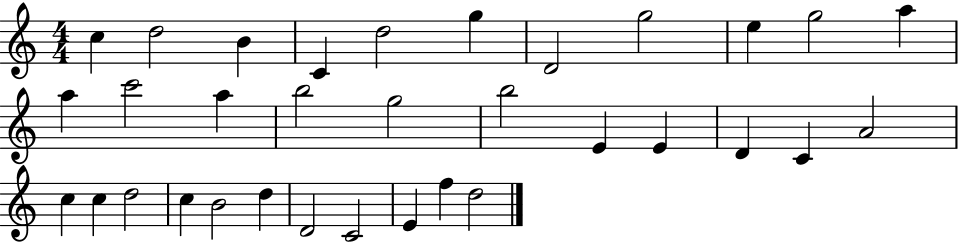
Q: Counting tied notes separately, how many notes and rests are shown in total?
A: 33